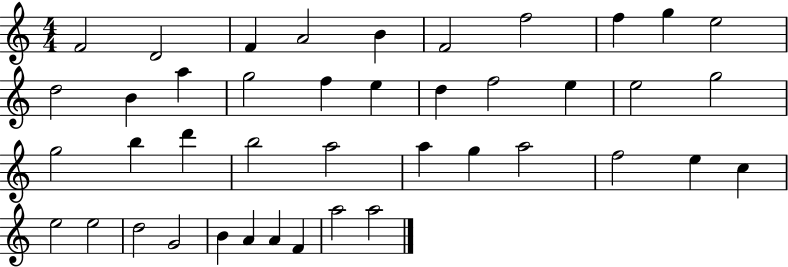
{
  \clef treble
  \numericTimeSignature
  \time 4/4
  \key c \major
  f'2 d'2 | f'4 a'2 b'4 | f'2 f''2 | f''4 g''4 e''2 | \break d''2 b'4 a''4 | g''2 f''4 e''4 | d''4 f''2 e''4 | e''2 g''2 | \break g''2 b''4 d'''4 | b''2 a''2 | a''4 g''4 a''2 | f''2 e''4 c''4 | \break e''2 e''2 | d''2 g'2 | b'4 a'4 a'4 f'4 | a''2 a''2 | \break \bar "|."
}